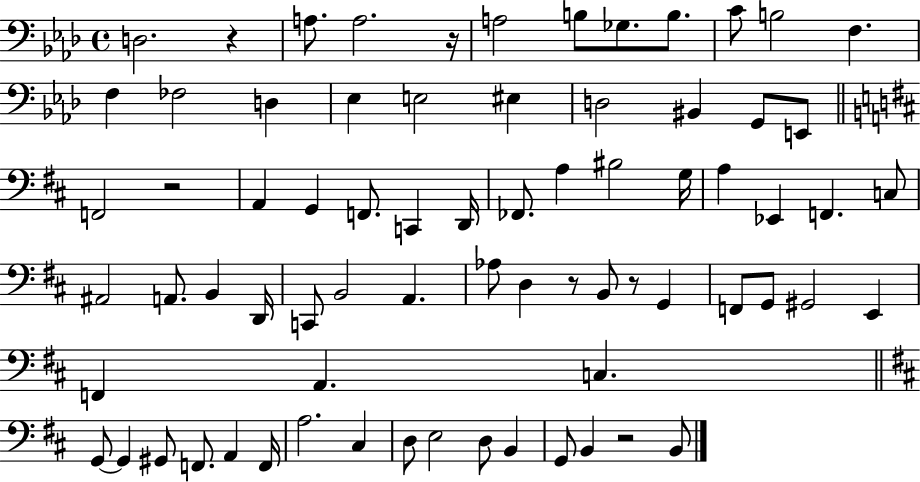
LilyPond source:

{
  \clef bass
  \time 4/4
  \defaultTimeSignature
  \key aes \major
  d2. r4 | a8. a2. r16 | a2 b8 ges8. b8. | c'8 b2 f4. | \break f4 fes2 d4 | ees4 e2 eis4 | d2 bis,4 g,8 e,8 | \bar "||" \break \key d \major f,2 r2 | a,4 g,4 f,8. c,4 d,16 | fes,8. a4 bis2 g16 | a4 ees,4 f,4. c8 | \break ais,2 a,8. b,4 d,16 | c,8 b,2 a,4. | aes8 d4 r8 b,8 r8 g,4 | f,8 g,8 gis,2 e,4 | \break f,4 a,4. c4. | \bar "||" \break \key b \minor g,8~ g,4 gis,8 f,8. a,4 f,16 | a2. cis4 | d8 e2 d8 b,4 | g,8 b,4 r2 b,8 | \break \bar "|."
}